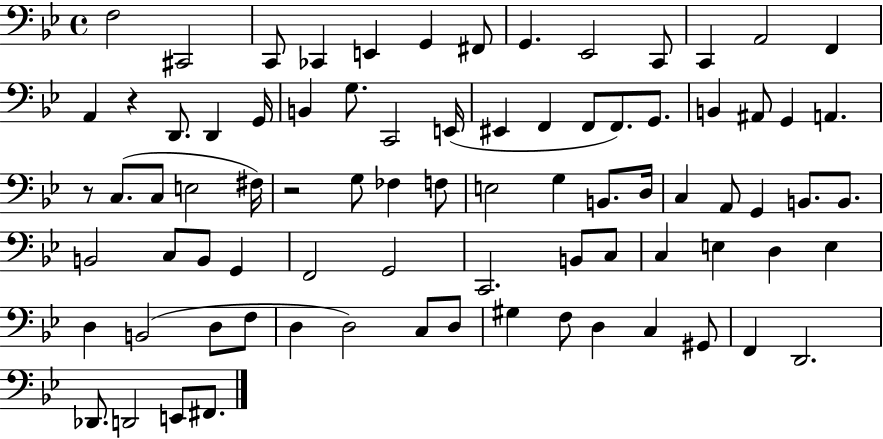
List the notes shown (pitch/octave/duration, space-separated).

F3/h C#2/h C2/e Cb2/q E2/q G2/q F#2/e G2/q. Eb2/h C2/e C2/q A2/h F2/q A2/q R/q D2/e. D2/q G2/s B2/q G3/e. C2/h E2/s E#2/q F2/q F2/e F2/e. G2/e. B2/q A#2/e G2/q A2/q. R/e C3/e. C3/e E3/h F#3/s R/h G3/e Fb3/q F3/e E3/h G3/q B2/e. D3/s C3/q A2/e G2/q B2/e. B2/e. B2/h C3/e B2/e G2/q F2/h G2/h C2/h. B2/e C3/e C3/q E3/q D3/q E3/q D3/q B2/h D3/e F3/e D3/q D3/h C3/e D3/e G#3/q F3/e D3/q C3/q G#2/e F2/q D2/h. Db2/e. D2/h E2/e F#2/e.